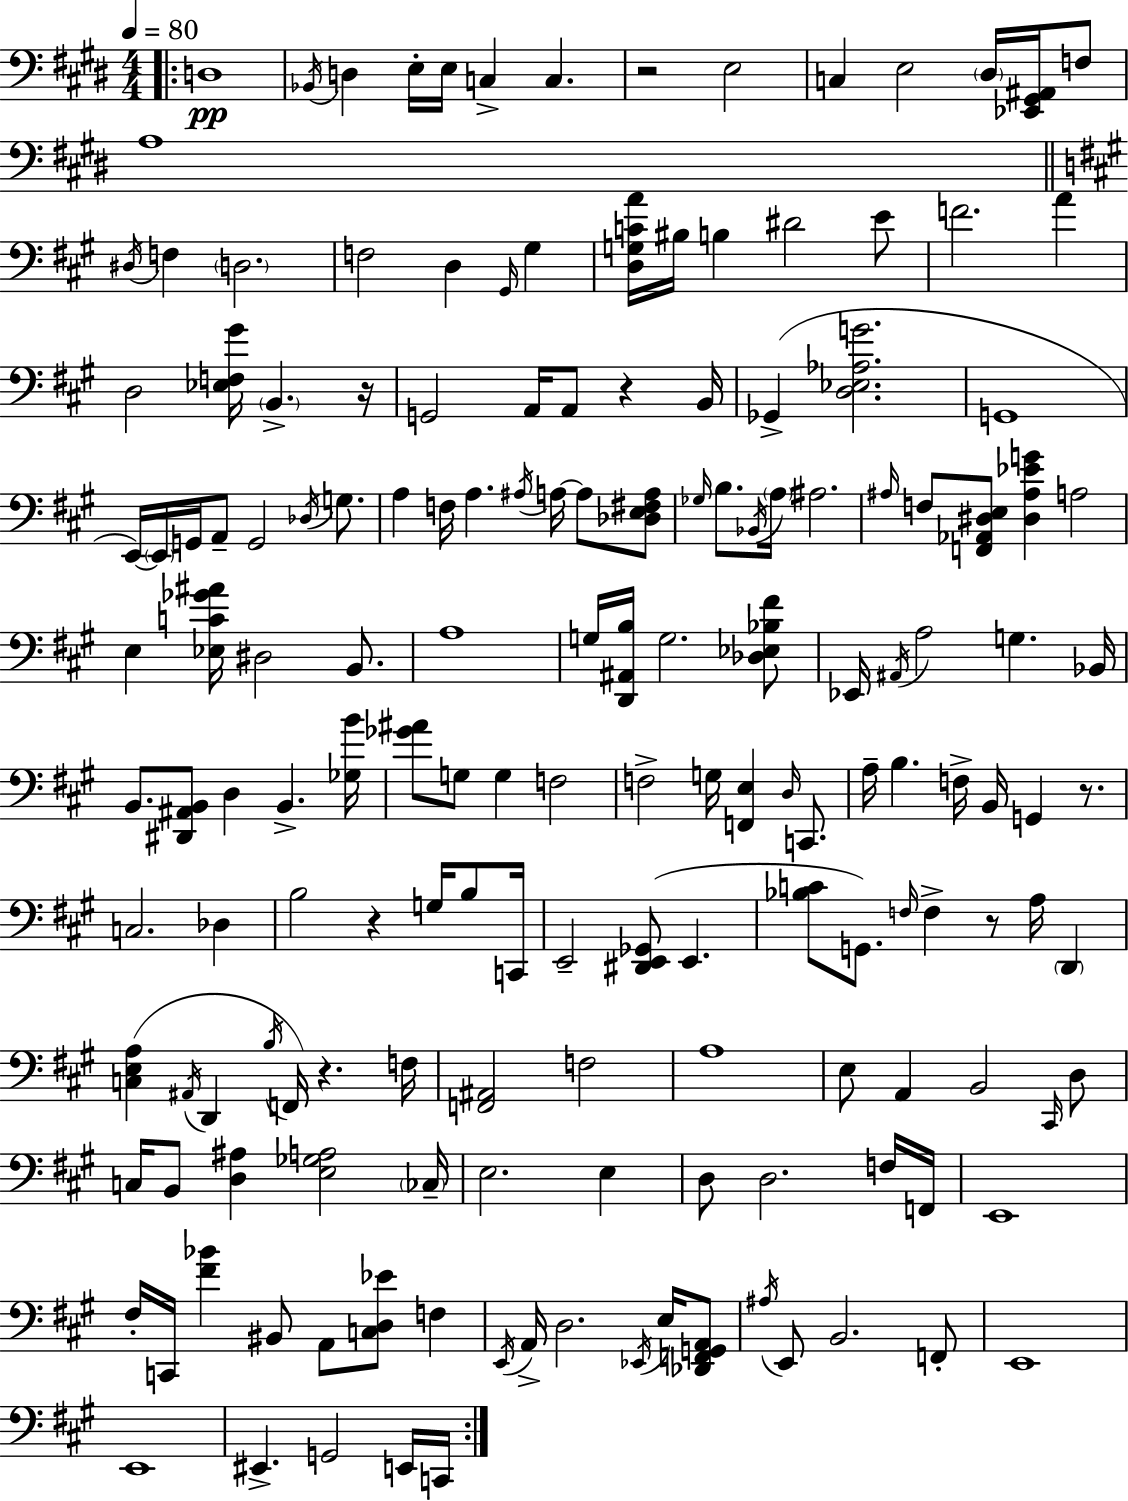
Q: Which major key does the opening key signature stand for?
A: E major